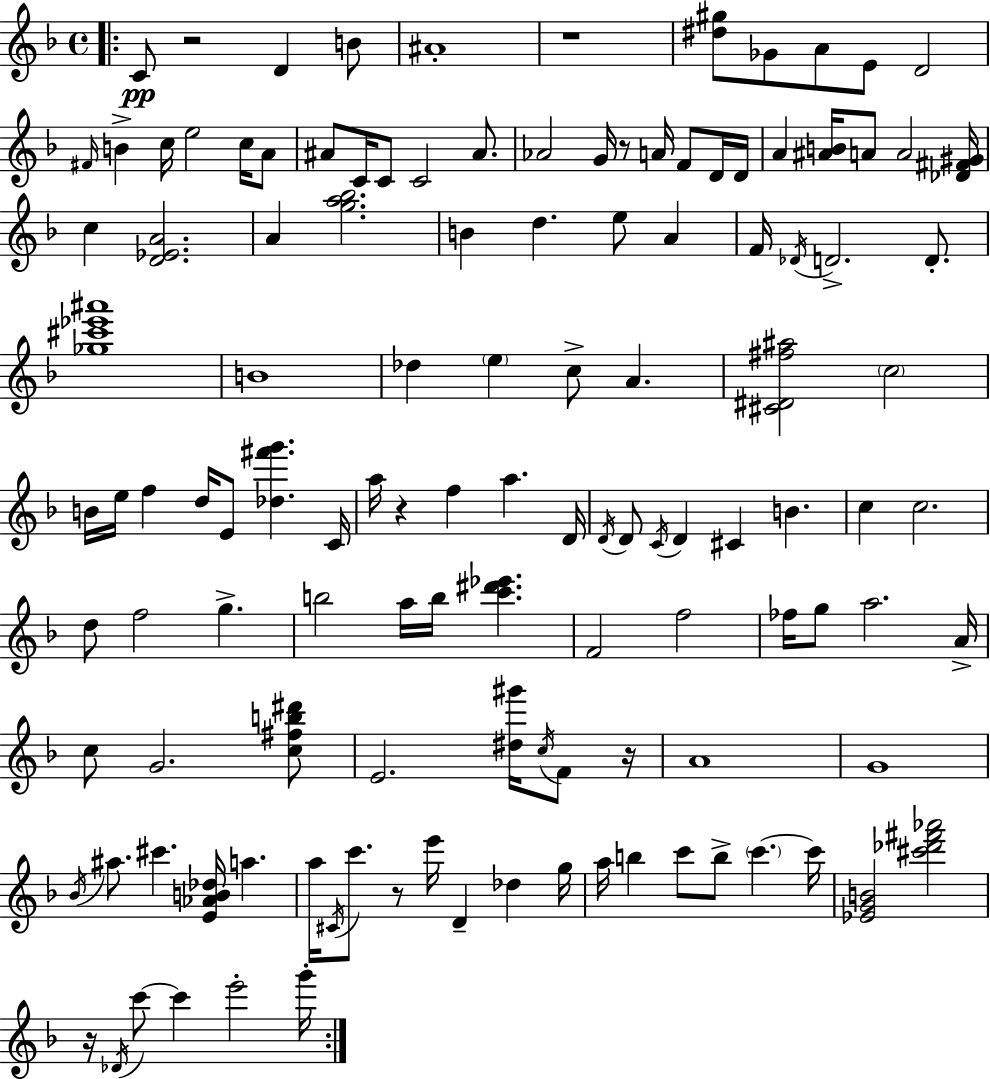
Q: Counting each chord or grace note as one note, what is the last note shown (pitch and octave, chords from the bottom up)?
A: G6